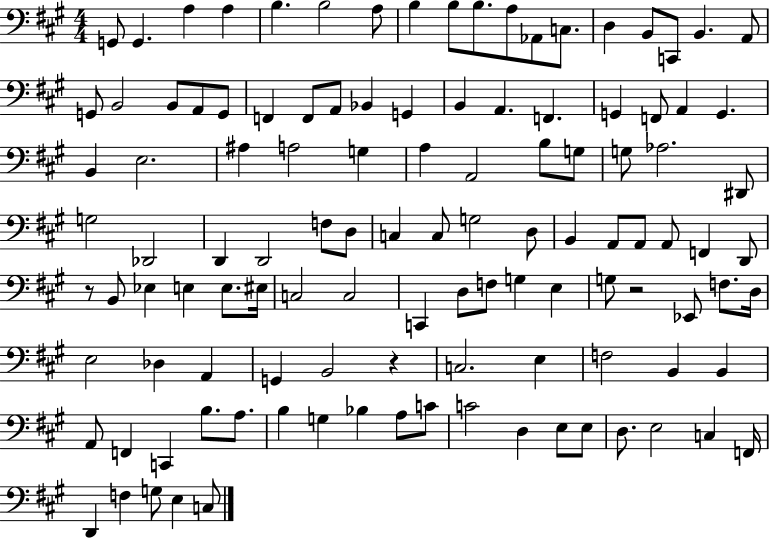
X:1
T:
M:4/4
L:1/8
K:A clef=bass
=G,, =G,,3 A,2 A,2 | B,3 B,4 A, | B,2 B, B,3/2 A, _A,, =C,3/2 | D,2 B,, =C,, B,,3 A,, |
=G,, B,,4 B,, A,, =G,, | =F,,2 =F,, A,, _B,,2 =G,,2 | B,,2 A,,3 =F,,3 | =G,,2 =F,, A,,2 =G,,3 |
B,,2 E,6 | ^A,2 =A,4 =G,2 | A,2 A,,4 B, =G, | =G, _A,6 ^D,, |
=G,4 _D,,4 | D,,2 D,,4 =F, D, | =C,2 =C, =G,4 D, | B,,2 A,, A,, A,, =F,,2 D,, |
z B,, _E,2 =E,2 =E,3/2 ^E,/2 | =C,4 =C,4 | =C,,2 D, =F, =G,2 E,2 | =G, z4 _E,, =F,3/2 D,/2 |
E,4 _D,2 A,,2 | =G,,2 B,,4 z2 | =C,6 E,2 | =F,4 B,,2 B,,2 |
A,, =F,,2 =C,,2 B,3/2 A,3/2 | B,2 =G,2 _B,2 A, =C | =C4 D,2 E, E, | D,3/2 E,4 =C,2 =F,,/2 |
D,,2 =F,2 =G, E,2 =C, |]